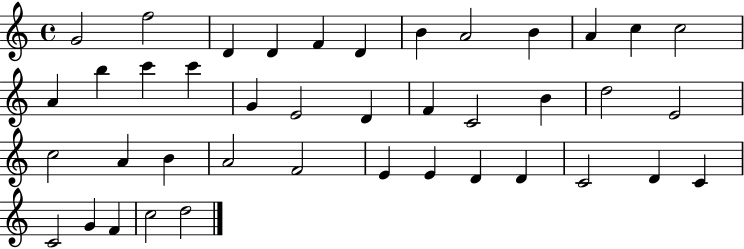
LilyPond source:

{
  \clef treble
  \time 4/4
  \defaultTimeSignature
  \key c \major
  g'2 f''2 | d'4 d'4 f'4 d'4 | b'4 a'2 b'4 | a'4 c''4 c''2 | \break a'4 b''4 c'''4 c'''4 | g'4 e'2 d'4 | f'4 c'2 b'4 | d''2 e'2 | \break c''2 a'4 b'4 | a'2 f'2 | e'4 e'4 d'4 d'4 | c'2 d'4 c'4 | \break c'2 g'4 f'4 | c''2 d''2 | \bar "|."
}